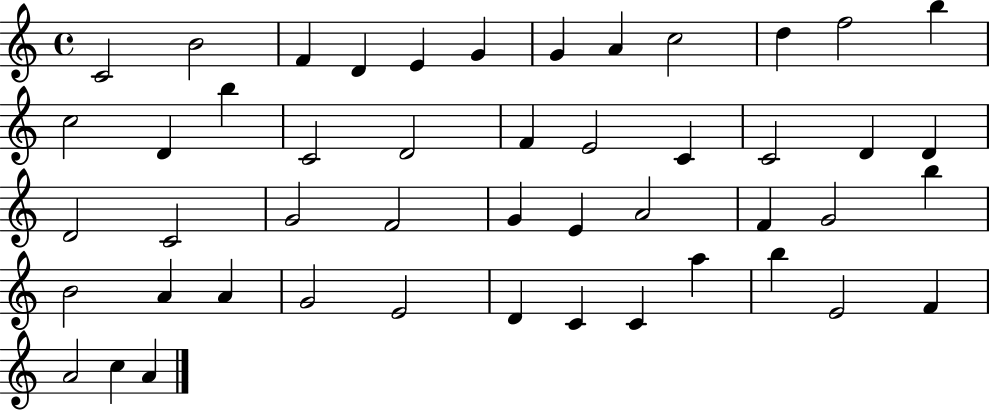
{
  \clef treble
  \time 4/4
  \defaultTimeSignature
  \key c \major
  c'2 b'2 | f'4 d'4 e'4 g'4 | g'4 a'4 c''2 | d''4 f''2 b''4 | \break c''2 d'4 b''4 | c'2 d'2 | f'4 e'2 c'4 | c'2 d'4 d'4 | \break d'2 c'2 | g'2 f'2 | g'4 e'4 a'2 | f'4 g'2 b''4 | \break b'2 a'4 a'4 | g'2 e'2 | d'4 c'4 c'4 a''4 | b''4 e'2 f'4 | \break a'2 c''4 a'4 | \bar "|."
}